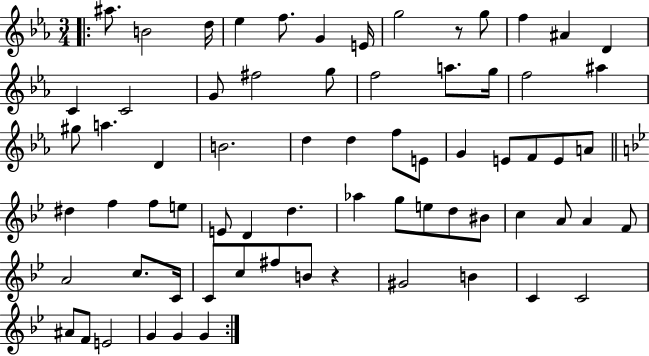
A#5/e. B4/h D5/s Eb5/q F5/e. G4/q E4/s G5/h R/e G5/e F5/q A#4/q D4/q C4/q C4/h G4/e F#5/h G5/e F5/h A5/e. G5/s F5/h A#5/q G#5/e A5/q. D4/q B4/h. D5/q D5/q F5/e E4/e G4/q E4/e F4/e E4/e A4/e D#5/q F5/q F5/e E5/e E4/e D4/q D5/q. Ab5/q G5/e E5/e D5/e B#4/e C5/q A4/e A4/q F4/e A4/h C5/e. C4/s C4/e C5/e F#5/e B4/e R/q G#4/h B4/q C4/q C4/h A#4/e F4/e E4/h G4/q G4/q G4/q